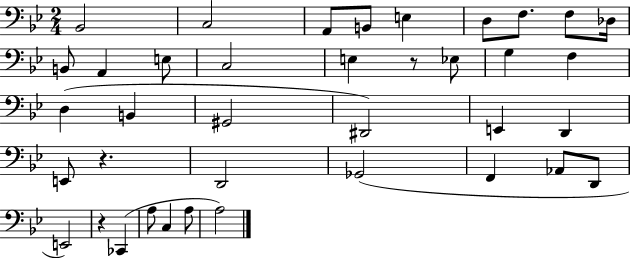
X:1
T:
M:2/4
L:1/8
K:Bb clef=bass
B,,4 | C,4 | A,, =B,, =E,2 | D, F,3/2 F, _D,/2 |
=B,, A,,2 =E, | C,4 | =E,2 z _E, | G,2 F,2 |
(D,2 =B,,2 | ^G,,4 | ^D,,4) | =E,,2 D,,2 |
=E,, z3 | D,,4 | (_G,,4 | F,,2 _A,, D,, |
=E,,4) | z2 (_C,,2 | A, C,2 A, | A,4) |]